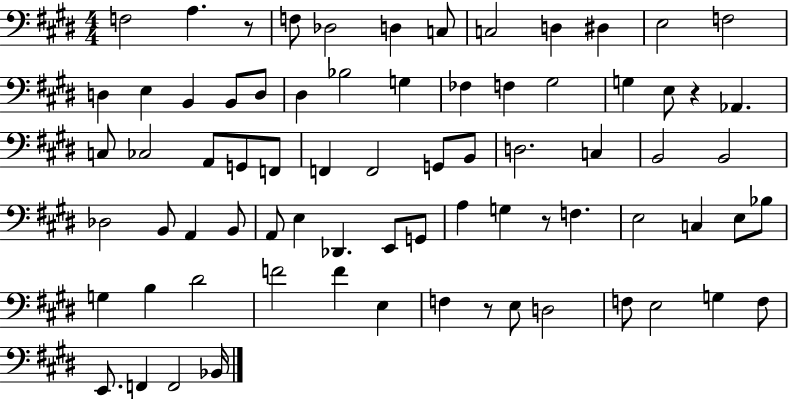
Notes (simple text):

F3/h A3/q. R/e F3/e Db3/h D3/q C3/e C3/h D3/q D#3/q E3/h F3/h D3/q E3/q B2/q B2/e D3/e D#3/q Bb3/h G3/q Fb3/q F3/q G#3/h G3/q E3/e R/q Ab2/q. C3/e Cb3/h A2/e G2/e F2/e F2/q F2/h G2/e B2/e D3/h. C3/q B2/h B2/h Db3/h B2/e A2/q B2/e A2/e E3/q Db2/q. E2/e G2/e A3/q G3/q R/e F3/q. E3/h C3/q E3/e Bb3/e G3/q B3/q D#4/h F4/h F4/q E3/q F3/q R/e E3/e D3/h F3/e E3/h G3/q F3/e E2/e. F2/q F2/h Bb2/s